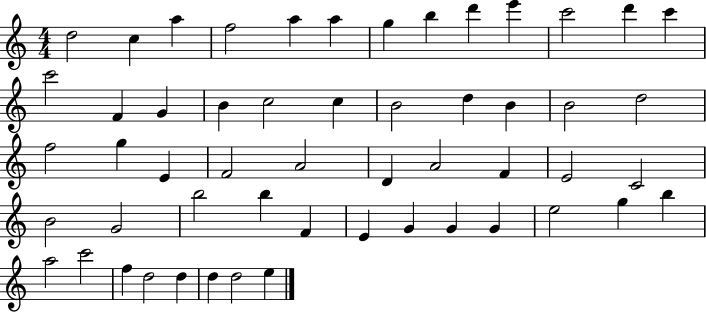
D5/h C5/q A5/q F5/h A5/q A5/q G5/q B5/q D6/q E6/q C6/h D6/q C6/q C6/h F4/q G4/q B4/q C5/h C5/q B4/h D5/q B4/q B4/h D5/h F5/h G5/q E4/q F4/h A4/h D4/q A4/h F4/q E4/h C4/h B4/h G4/h B5/h B5/q F4/q E4/q G4/q G4/q G4/q E5/h G5/q B5/q A5/h C6/h F5/q D5/h D5/q D5/q D5/h E5/q